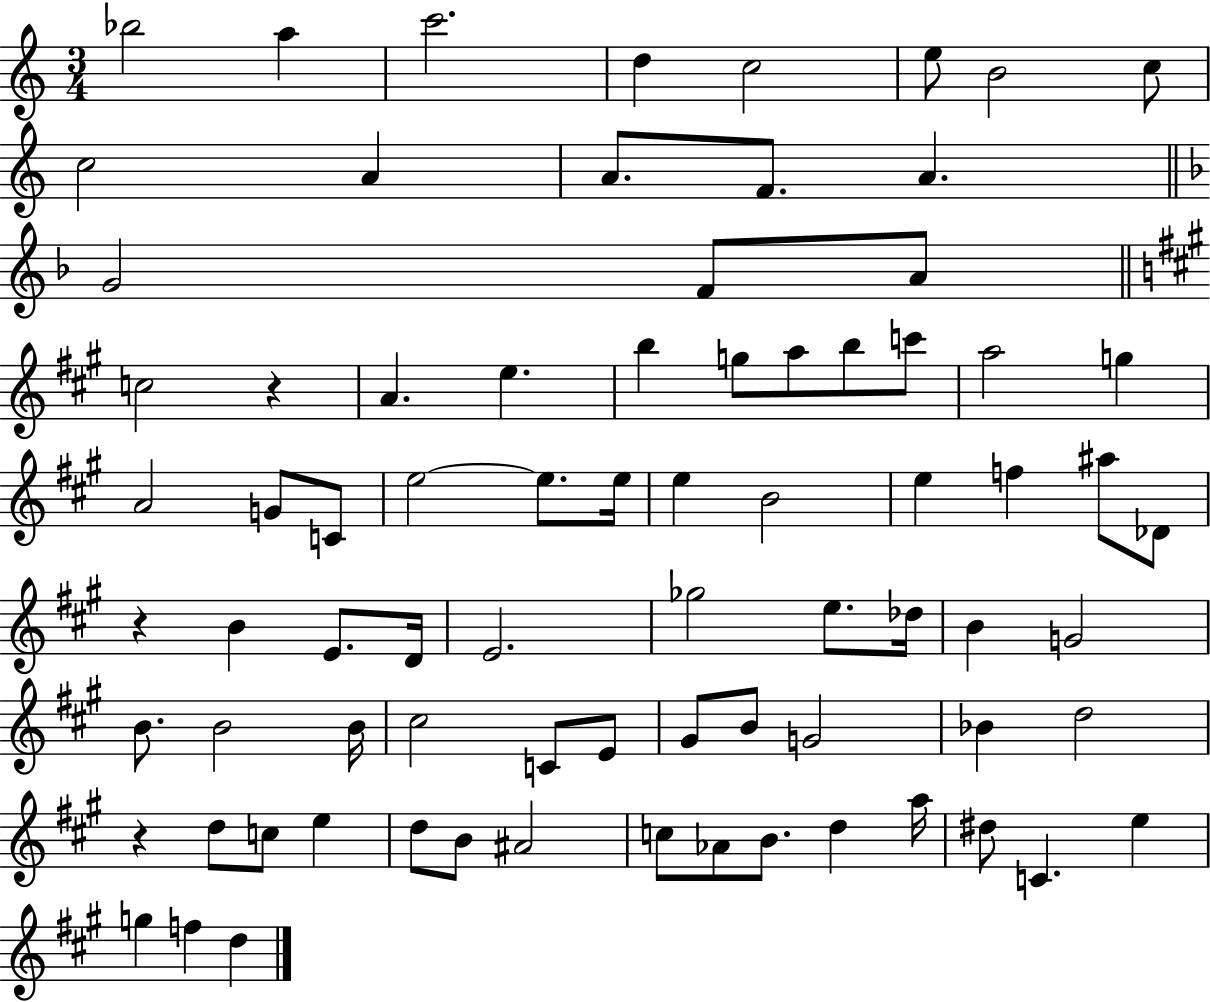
Bb5/h A5/q C6/h. D5/q C5/h E5/e B4/h C5/e C5/h A4/q A4/e. F4/e. A4/q. G4/h F4/e A4/e C5/h R/q A4/q. E5/q. B5/q G5/e A5/e B5/e C6/e A5/h G5/q A4/h G4/e C4/e E5/h E5/e. E5/s E5/q B4/h E5/q F5/q A#5/e Db4/e R/q B4/q E4/e. D4/s E4/h. Gb5/h E5/e. Db5/s B4/q G4/h B4/e. B4/h B4/s C#5/h C4/e E4/e G#4/e B4/e G4/h Bb4/q D5/h R/q D5/e C5/e E5/q D5/e B4/e A#4/h C5/e Ab4/e B4/e. D5/q A5/s D#5/e C4/q. E5/q G5/q F5/q D5/q